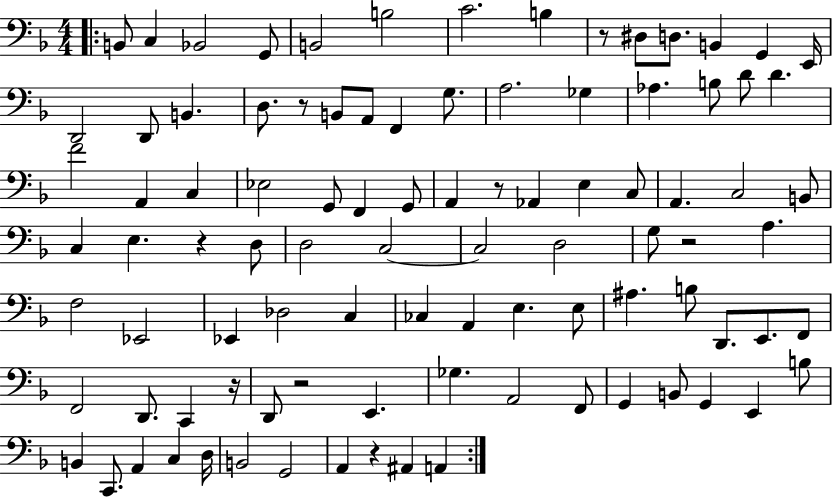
{
  \clef bass
  \numericTimeSignature
  \time 4/4
  \key f \major
  \repeat volta 2 { \bar ".|:" b,8 c4 bes,2 g,8 | b,2 b2 | c'2. b4 | r8 dis8 d8. b,4 g,4 e,16 | \break d,2 d,8 b,4. | d8. r8 b,8 a,8 f,4 g8. | a2. ges4 | aes4. b8 d'8 d'4. | \break f'2 a,4 c4 | ees2 g,8 f,4 g,8 | a,4 r8 aes,4 e4 c8 | a,4. c2 b,8 | \break c4 e4. r4 d8 | d2 c2~ | c2 d2 | g8 r2 a4. | \break f2 ees,2 | ees,4 des2 c4 | ces4 a,4 e4. e8 | ais4. b8 d,8. e,8. f,8 | \break f,2 d,8. c,4 r16 | d,8 r2 e,4. | ges4. a,2 f,8 | g,4 b,8 g,4 e,4 b8 | \break b,4 c,8. a,4 c4 d16 | b,2 g,2 | a,4 r4 ais,4 a,4 | }
}